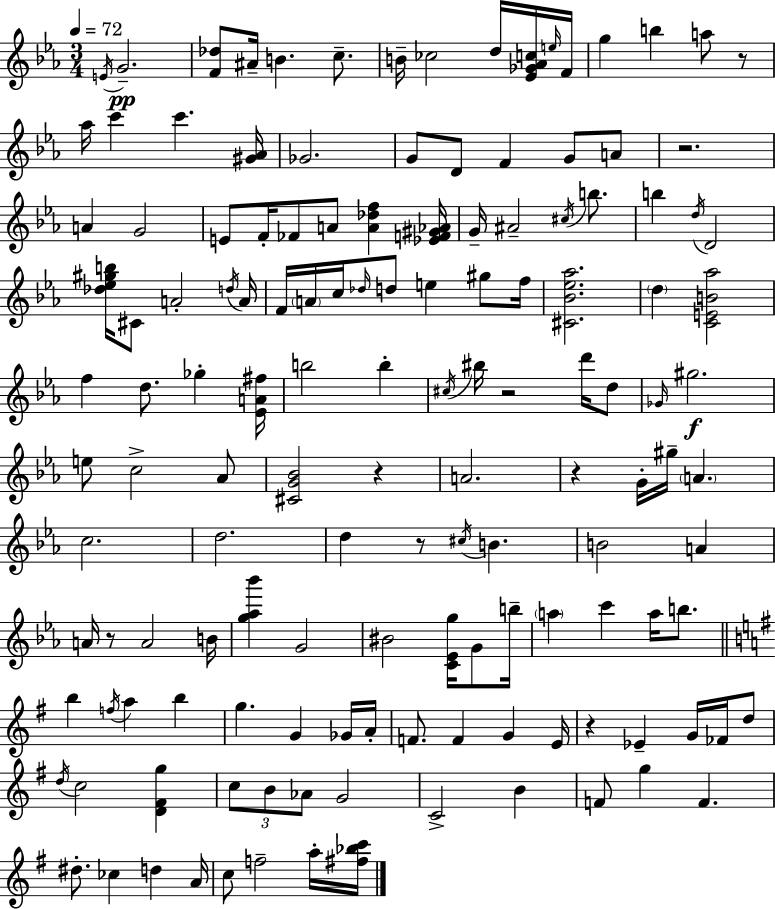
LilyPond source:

{
  \clef treble
  \numericTimeSignature
  \time 3/4
  \key c \minor
  \tempo 4 = 72
  \acciaccatura { e'16 }\pp g'2.-- | <f' des''>8 ais'16-- b'4. c''8.-- | b'16-- ces''2 d''16 <ees' ges' aes' c''>16 \grace { e''16 } f'16 | g''4 b''4 a''8 r8 | \break aes''16 c'''4 c'''4. <gis' aes'>16 | ges'2. | g'8 d'8 f'4 g'8 a'8 | r2. | \break a'4 g'2 | e'8 f'16-. fes'8 a'8 <a' des'' f''>4 <ees' f' gis' aes'>16 | g'16-- ais'2-- \acciaccatura { cis''16 } b''8. | b''4 \acciaccatura { d''16 } d'2 | \break <des'' ees'' gis'' b''>16 cis'8 a'2-. \acciaccatura { d''16 } a'16 | f'16 \parenthesize a'16 c''16 \grace { des''16 } d''8 e''4 gis''8 f''16 | <cis' bes' ees'' aes''>2. | \parenthesize d''4 <c' e' b' aes''>2 | \break f''4 d''8. ges''4-. <ees' a' fis''>16 | b''2 b''4-. | \acciaccatura { cis''16 } bis''16 r2 d'''16 d''8 | \grace { ges'16 } gis''2.\f | \break e''8 c''2-> aes'8 | <cis' g' bes'>2 r4 | a'2. | r4 g'16-. gis''16-- \parenthesize a'4. | \break c''2. | d''2. | d''4 r8 \acciaccatura { cis''16 } b'4. | b'2 a'4 | \break a'16 r8 a'2 b'16 | <g'' aes'' bes'''>4 g'2 | bis'2 <c' ees' g''>16 g'8 b''16-- | \parenthesize a''4 c'''4 a''16 b''8. | \break \bar "||" \break \key g \major b''4 \acciaccatura { f''16 } a''4 b''4 | g''4. g'4 ges'16 a'16-. | f'8. f'4 g'4 e'16 | r4 ees'4-- g'16 fes'16 d''8 | \break \acciaccatura { d''16 } c''2 <d' fis' g''>4 | \tuplet 3/2 { c''8 b'8 aes'8 } g'2 | c'2-> b'4 | f'8 g''4 f'4. | \break dis''8.-. ces''4 d''4 a'16 | c''8 f''2-- a''16-. <fis'' bes'' c'''>16 | \bar "|."
}